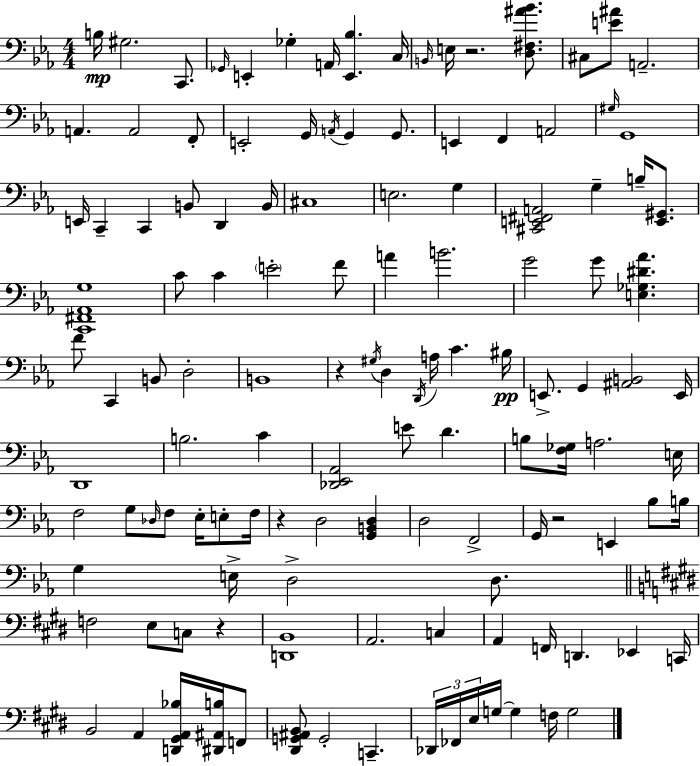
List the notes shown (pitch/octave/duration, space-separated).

B3/s G#3/h. C2/e. {Gb2/s} E2/q Gb3/q A2/s [E2,Bb3]/q. C3/s {B2/s} E3/s R/h. [D3,F#3,A#4,Bb4]/e. C#3/e [E4,A#4]/e A2/h. A2/q. A2/h F2/e E2/h G2/s {A2/s} G2/q G2/e. E2/q F2/q A2/h {G#3/s} G2/w E2/s C2/q C2/q B2/e D2/q B2/s C#3/w E3/h. G3/q [C#2,E2,F#2,A2]/h G3/q B3/s [E2,G#2]/e. [C2,F#2,Ab2,G3]/w C4/e C4/q E4/h F4/e A4/q B4/h. G4/h G4/e [E3,Gb3,D#4,Ab4]/q. F4/e C2/q B2/e D3/h B2/w R/q {G#3/s} D3/q {D2/s} A3/s C4/q. B#3/s E2/e. G2/q [A#2,B2]/h E2/s D2/w B3/h. C4/q [Db2,Eb2,Ab2]/h E4/e D4/q. B3/e [F3,Gb3]/s A3/h. E3/s F3/h G3/e {Db3/s} F3/e Eb3/s E3/e F3/s R/q D3/h [G2,B2,D3]/q D3/h F2/h G2/s R/h E2/q Bb3/e B3/s G3/q E3/s D3/h D3/e. F3/h E3/e C3/e R/q [D2,B2]/w A2/h. C3/q A2/q F2/s D2/q. Eb2/q C2/s B2/h A2/q [D2,G#2,A2,Bb3]/s [D#2,A#2,B3]/s F2/e [D#2,G2,A#2,B2]/e G2/h C2/q. 3(Db2/s Fb2/s E3/s) G3/s G3/q F3/s G3/h